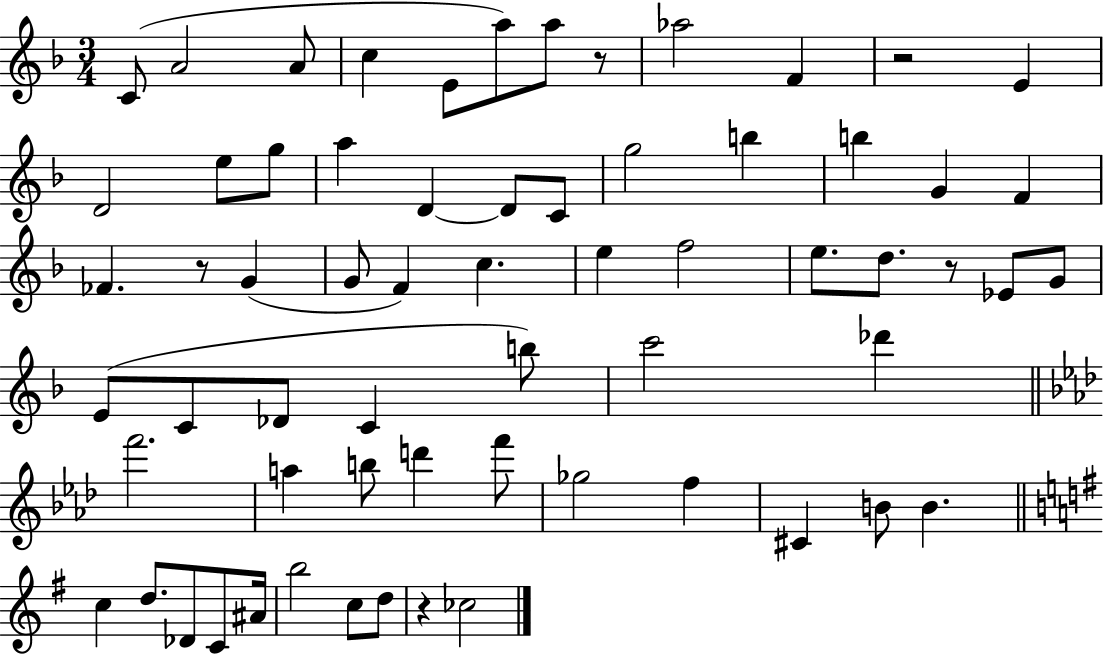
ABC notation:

X:1
T:
M:3/4
L:1/8
K:F
(C A4 A | c2 E a) a z | _a4 F2 | z4 E2 |
D4 e g | a2 D2- D C | g4 =b2 | =b2 G2 F2 |
_F3 z (G2 | G F2) c3 | e2 f4 | e3/2 d3/2 z _E G |
(E C _D C2 =b) | c'4 _d'2 ||
K:Ab
f'6 | =a2 =b =d'2 f' | _g4 f2 | ^C2 =B =B3 ||
K:Em
c2 d3/2 _D C ^A/2 | b4 c d | z2 _c4 |]